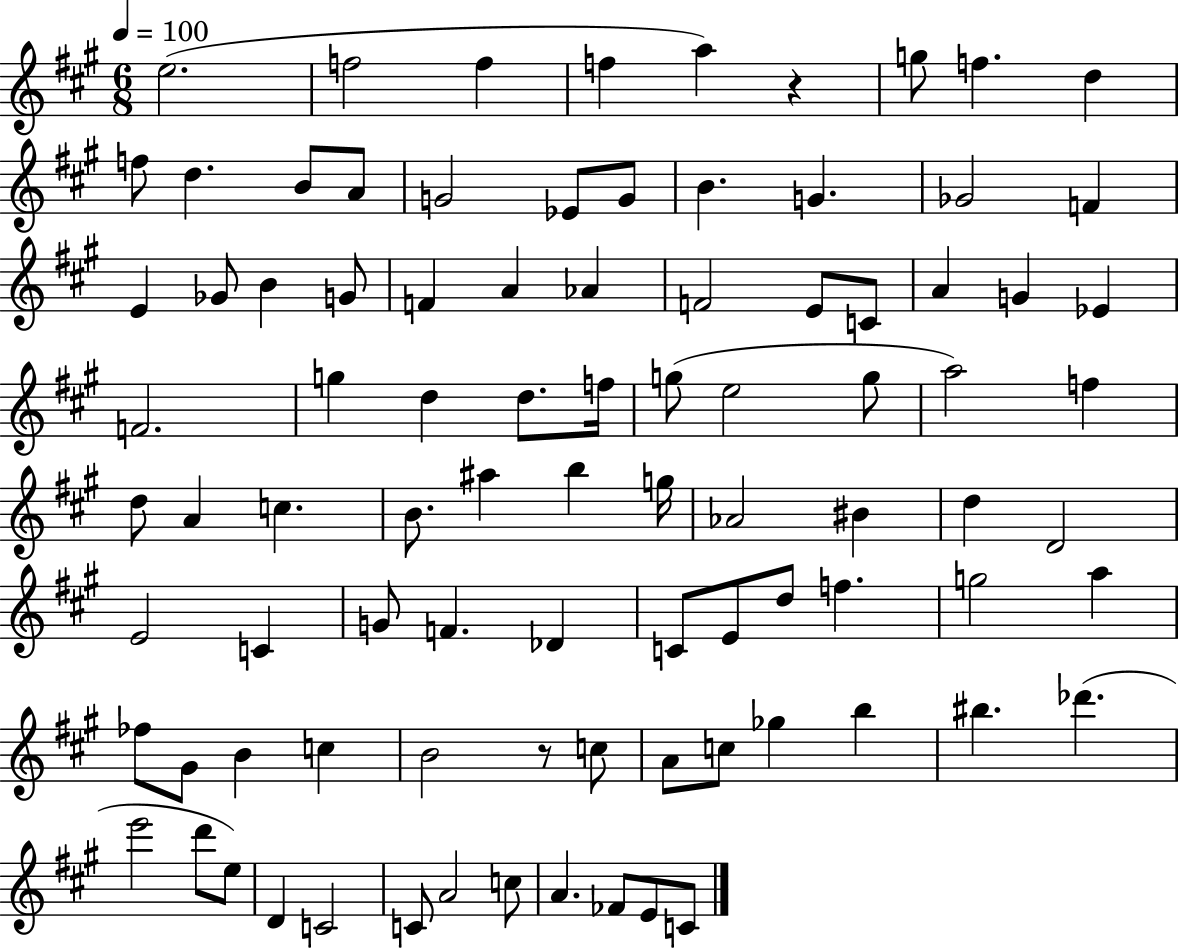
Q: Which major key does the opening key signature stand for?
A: A major